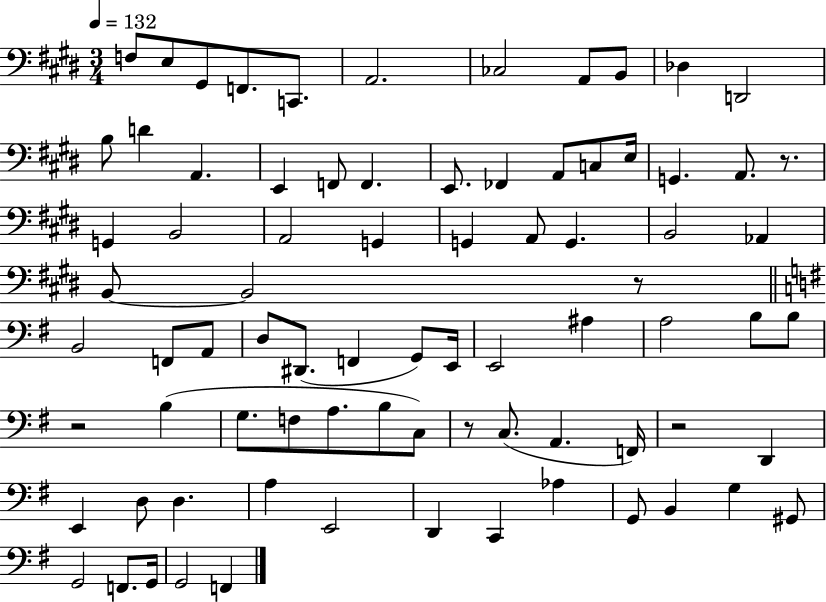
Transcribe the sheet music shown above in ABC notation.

X:1
T:
M:3/4
L:1/8
Q:1/4=132
K:E clef=bass
=F, E, G,, =F,,3/2 =C,,3/2 | A,,6 | _C,4 A,, B,, | _D,2 =D,,4 |
B, =D2 A,,3 | E,,2 =F,, =F,,3 | E,,3/2 _F,,2 A,, =C, E,/2 | =G,,3 A,,3/2 z3/2 |
=G,,2 B,,4 | A,,4 =G,,2 | =G,,2 A,, =G,,3 | B,,4 _A,,2 |
B,,- B,,4 z ||
K:Em clef=bass
B,,4 =F,, A,, | D, (^D,,3/2 =F,,2 G,,) E,,/2 | E,,4 ^A,2 | A,4 B, B, |
z4 (B,2 | G,3/2 =F, A,3/2 B, C,) | z (C,3/2 A,,3 =F,,/2) | z4 D,,2 |
E,,2 D, D,3 | A,2 E,,4 | D,,2 C,,2 _A,2 | G,, B,,2 G,2 ^G,, |
G,,4 =F,,3/2 G,,/2 | G,,4 =F,,2 |]